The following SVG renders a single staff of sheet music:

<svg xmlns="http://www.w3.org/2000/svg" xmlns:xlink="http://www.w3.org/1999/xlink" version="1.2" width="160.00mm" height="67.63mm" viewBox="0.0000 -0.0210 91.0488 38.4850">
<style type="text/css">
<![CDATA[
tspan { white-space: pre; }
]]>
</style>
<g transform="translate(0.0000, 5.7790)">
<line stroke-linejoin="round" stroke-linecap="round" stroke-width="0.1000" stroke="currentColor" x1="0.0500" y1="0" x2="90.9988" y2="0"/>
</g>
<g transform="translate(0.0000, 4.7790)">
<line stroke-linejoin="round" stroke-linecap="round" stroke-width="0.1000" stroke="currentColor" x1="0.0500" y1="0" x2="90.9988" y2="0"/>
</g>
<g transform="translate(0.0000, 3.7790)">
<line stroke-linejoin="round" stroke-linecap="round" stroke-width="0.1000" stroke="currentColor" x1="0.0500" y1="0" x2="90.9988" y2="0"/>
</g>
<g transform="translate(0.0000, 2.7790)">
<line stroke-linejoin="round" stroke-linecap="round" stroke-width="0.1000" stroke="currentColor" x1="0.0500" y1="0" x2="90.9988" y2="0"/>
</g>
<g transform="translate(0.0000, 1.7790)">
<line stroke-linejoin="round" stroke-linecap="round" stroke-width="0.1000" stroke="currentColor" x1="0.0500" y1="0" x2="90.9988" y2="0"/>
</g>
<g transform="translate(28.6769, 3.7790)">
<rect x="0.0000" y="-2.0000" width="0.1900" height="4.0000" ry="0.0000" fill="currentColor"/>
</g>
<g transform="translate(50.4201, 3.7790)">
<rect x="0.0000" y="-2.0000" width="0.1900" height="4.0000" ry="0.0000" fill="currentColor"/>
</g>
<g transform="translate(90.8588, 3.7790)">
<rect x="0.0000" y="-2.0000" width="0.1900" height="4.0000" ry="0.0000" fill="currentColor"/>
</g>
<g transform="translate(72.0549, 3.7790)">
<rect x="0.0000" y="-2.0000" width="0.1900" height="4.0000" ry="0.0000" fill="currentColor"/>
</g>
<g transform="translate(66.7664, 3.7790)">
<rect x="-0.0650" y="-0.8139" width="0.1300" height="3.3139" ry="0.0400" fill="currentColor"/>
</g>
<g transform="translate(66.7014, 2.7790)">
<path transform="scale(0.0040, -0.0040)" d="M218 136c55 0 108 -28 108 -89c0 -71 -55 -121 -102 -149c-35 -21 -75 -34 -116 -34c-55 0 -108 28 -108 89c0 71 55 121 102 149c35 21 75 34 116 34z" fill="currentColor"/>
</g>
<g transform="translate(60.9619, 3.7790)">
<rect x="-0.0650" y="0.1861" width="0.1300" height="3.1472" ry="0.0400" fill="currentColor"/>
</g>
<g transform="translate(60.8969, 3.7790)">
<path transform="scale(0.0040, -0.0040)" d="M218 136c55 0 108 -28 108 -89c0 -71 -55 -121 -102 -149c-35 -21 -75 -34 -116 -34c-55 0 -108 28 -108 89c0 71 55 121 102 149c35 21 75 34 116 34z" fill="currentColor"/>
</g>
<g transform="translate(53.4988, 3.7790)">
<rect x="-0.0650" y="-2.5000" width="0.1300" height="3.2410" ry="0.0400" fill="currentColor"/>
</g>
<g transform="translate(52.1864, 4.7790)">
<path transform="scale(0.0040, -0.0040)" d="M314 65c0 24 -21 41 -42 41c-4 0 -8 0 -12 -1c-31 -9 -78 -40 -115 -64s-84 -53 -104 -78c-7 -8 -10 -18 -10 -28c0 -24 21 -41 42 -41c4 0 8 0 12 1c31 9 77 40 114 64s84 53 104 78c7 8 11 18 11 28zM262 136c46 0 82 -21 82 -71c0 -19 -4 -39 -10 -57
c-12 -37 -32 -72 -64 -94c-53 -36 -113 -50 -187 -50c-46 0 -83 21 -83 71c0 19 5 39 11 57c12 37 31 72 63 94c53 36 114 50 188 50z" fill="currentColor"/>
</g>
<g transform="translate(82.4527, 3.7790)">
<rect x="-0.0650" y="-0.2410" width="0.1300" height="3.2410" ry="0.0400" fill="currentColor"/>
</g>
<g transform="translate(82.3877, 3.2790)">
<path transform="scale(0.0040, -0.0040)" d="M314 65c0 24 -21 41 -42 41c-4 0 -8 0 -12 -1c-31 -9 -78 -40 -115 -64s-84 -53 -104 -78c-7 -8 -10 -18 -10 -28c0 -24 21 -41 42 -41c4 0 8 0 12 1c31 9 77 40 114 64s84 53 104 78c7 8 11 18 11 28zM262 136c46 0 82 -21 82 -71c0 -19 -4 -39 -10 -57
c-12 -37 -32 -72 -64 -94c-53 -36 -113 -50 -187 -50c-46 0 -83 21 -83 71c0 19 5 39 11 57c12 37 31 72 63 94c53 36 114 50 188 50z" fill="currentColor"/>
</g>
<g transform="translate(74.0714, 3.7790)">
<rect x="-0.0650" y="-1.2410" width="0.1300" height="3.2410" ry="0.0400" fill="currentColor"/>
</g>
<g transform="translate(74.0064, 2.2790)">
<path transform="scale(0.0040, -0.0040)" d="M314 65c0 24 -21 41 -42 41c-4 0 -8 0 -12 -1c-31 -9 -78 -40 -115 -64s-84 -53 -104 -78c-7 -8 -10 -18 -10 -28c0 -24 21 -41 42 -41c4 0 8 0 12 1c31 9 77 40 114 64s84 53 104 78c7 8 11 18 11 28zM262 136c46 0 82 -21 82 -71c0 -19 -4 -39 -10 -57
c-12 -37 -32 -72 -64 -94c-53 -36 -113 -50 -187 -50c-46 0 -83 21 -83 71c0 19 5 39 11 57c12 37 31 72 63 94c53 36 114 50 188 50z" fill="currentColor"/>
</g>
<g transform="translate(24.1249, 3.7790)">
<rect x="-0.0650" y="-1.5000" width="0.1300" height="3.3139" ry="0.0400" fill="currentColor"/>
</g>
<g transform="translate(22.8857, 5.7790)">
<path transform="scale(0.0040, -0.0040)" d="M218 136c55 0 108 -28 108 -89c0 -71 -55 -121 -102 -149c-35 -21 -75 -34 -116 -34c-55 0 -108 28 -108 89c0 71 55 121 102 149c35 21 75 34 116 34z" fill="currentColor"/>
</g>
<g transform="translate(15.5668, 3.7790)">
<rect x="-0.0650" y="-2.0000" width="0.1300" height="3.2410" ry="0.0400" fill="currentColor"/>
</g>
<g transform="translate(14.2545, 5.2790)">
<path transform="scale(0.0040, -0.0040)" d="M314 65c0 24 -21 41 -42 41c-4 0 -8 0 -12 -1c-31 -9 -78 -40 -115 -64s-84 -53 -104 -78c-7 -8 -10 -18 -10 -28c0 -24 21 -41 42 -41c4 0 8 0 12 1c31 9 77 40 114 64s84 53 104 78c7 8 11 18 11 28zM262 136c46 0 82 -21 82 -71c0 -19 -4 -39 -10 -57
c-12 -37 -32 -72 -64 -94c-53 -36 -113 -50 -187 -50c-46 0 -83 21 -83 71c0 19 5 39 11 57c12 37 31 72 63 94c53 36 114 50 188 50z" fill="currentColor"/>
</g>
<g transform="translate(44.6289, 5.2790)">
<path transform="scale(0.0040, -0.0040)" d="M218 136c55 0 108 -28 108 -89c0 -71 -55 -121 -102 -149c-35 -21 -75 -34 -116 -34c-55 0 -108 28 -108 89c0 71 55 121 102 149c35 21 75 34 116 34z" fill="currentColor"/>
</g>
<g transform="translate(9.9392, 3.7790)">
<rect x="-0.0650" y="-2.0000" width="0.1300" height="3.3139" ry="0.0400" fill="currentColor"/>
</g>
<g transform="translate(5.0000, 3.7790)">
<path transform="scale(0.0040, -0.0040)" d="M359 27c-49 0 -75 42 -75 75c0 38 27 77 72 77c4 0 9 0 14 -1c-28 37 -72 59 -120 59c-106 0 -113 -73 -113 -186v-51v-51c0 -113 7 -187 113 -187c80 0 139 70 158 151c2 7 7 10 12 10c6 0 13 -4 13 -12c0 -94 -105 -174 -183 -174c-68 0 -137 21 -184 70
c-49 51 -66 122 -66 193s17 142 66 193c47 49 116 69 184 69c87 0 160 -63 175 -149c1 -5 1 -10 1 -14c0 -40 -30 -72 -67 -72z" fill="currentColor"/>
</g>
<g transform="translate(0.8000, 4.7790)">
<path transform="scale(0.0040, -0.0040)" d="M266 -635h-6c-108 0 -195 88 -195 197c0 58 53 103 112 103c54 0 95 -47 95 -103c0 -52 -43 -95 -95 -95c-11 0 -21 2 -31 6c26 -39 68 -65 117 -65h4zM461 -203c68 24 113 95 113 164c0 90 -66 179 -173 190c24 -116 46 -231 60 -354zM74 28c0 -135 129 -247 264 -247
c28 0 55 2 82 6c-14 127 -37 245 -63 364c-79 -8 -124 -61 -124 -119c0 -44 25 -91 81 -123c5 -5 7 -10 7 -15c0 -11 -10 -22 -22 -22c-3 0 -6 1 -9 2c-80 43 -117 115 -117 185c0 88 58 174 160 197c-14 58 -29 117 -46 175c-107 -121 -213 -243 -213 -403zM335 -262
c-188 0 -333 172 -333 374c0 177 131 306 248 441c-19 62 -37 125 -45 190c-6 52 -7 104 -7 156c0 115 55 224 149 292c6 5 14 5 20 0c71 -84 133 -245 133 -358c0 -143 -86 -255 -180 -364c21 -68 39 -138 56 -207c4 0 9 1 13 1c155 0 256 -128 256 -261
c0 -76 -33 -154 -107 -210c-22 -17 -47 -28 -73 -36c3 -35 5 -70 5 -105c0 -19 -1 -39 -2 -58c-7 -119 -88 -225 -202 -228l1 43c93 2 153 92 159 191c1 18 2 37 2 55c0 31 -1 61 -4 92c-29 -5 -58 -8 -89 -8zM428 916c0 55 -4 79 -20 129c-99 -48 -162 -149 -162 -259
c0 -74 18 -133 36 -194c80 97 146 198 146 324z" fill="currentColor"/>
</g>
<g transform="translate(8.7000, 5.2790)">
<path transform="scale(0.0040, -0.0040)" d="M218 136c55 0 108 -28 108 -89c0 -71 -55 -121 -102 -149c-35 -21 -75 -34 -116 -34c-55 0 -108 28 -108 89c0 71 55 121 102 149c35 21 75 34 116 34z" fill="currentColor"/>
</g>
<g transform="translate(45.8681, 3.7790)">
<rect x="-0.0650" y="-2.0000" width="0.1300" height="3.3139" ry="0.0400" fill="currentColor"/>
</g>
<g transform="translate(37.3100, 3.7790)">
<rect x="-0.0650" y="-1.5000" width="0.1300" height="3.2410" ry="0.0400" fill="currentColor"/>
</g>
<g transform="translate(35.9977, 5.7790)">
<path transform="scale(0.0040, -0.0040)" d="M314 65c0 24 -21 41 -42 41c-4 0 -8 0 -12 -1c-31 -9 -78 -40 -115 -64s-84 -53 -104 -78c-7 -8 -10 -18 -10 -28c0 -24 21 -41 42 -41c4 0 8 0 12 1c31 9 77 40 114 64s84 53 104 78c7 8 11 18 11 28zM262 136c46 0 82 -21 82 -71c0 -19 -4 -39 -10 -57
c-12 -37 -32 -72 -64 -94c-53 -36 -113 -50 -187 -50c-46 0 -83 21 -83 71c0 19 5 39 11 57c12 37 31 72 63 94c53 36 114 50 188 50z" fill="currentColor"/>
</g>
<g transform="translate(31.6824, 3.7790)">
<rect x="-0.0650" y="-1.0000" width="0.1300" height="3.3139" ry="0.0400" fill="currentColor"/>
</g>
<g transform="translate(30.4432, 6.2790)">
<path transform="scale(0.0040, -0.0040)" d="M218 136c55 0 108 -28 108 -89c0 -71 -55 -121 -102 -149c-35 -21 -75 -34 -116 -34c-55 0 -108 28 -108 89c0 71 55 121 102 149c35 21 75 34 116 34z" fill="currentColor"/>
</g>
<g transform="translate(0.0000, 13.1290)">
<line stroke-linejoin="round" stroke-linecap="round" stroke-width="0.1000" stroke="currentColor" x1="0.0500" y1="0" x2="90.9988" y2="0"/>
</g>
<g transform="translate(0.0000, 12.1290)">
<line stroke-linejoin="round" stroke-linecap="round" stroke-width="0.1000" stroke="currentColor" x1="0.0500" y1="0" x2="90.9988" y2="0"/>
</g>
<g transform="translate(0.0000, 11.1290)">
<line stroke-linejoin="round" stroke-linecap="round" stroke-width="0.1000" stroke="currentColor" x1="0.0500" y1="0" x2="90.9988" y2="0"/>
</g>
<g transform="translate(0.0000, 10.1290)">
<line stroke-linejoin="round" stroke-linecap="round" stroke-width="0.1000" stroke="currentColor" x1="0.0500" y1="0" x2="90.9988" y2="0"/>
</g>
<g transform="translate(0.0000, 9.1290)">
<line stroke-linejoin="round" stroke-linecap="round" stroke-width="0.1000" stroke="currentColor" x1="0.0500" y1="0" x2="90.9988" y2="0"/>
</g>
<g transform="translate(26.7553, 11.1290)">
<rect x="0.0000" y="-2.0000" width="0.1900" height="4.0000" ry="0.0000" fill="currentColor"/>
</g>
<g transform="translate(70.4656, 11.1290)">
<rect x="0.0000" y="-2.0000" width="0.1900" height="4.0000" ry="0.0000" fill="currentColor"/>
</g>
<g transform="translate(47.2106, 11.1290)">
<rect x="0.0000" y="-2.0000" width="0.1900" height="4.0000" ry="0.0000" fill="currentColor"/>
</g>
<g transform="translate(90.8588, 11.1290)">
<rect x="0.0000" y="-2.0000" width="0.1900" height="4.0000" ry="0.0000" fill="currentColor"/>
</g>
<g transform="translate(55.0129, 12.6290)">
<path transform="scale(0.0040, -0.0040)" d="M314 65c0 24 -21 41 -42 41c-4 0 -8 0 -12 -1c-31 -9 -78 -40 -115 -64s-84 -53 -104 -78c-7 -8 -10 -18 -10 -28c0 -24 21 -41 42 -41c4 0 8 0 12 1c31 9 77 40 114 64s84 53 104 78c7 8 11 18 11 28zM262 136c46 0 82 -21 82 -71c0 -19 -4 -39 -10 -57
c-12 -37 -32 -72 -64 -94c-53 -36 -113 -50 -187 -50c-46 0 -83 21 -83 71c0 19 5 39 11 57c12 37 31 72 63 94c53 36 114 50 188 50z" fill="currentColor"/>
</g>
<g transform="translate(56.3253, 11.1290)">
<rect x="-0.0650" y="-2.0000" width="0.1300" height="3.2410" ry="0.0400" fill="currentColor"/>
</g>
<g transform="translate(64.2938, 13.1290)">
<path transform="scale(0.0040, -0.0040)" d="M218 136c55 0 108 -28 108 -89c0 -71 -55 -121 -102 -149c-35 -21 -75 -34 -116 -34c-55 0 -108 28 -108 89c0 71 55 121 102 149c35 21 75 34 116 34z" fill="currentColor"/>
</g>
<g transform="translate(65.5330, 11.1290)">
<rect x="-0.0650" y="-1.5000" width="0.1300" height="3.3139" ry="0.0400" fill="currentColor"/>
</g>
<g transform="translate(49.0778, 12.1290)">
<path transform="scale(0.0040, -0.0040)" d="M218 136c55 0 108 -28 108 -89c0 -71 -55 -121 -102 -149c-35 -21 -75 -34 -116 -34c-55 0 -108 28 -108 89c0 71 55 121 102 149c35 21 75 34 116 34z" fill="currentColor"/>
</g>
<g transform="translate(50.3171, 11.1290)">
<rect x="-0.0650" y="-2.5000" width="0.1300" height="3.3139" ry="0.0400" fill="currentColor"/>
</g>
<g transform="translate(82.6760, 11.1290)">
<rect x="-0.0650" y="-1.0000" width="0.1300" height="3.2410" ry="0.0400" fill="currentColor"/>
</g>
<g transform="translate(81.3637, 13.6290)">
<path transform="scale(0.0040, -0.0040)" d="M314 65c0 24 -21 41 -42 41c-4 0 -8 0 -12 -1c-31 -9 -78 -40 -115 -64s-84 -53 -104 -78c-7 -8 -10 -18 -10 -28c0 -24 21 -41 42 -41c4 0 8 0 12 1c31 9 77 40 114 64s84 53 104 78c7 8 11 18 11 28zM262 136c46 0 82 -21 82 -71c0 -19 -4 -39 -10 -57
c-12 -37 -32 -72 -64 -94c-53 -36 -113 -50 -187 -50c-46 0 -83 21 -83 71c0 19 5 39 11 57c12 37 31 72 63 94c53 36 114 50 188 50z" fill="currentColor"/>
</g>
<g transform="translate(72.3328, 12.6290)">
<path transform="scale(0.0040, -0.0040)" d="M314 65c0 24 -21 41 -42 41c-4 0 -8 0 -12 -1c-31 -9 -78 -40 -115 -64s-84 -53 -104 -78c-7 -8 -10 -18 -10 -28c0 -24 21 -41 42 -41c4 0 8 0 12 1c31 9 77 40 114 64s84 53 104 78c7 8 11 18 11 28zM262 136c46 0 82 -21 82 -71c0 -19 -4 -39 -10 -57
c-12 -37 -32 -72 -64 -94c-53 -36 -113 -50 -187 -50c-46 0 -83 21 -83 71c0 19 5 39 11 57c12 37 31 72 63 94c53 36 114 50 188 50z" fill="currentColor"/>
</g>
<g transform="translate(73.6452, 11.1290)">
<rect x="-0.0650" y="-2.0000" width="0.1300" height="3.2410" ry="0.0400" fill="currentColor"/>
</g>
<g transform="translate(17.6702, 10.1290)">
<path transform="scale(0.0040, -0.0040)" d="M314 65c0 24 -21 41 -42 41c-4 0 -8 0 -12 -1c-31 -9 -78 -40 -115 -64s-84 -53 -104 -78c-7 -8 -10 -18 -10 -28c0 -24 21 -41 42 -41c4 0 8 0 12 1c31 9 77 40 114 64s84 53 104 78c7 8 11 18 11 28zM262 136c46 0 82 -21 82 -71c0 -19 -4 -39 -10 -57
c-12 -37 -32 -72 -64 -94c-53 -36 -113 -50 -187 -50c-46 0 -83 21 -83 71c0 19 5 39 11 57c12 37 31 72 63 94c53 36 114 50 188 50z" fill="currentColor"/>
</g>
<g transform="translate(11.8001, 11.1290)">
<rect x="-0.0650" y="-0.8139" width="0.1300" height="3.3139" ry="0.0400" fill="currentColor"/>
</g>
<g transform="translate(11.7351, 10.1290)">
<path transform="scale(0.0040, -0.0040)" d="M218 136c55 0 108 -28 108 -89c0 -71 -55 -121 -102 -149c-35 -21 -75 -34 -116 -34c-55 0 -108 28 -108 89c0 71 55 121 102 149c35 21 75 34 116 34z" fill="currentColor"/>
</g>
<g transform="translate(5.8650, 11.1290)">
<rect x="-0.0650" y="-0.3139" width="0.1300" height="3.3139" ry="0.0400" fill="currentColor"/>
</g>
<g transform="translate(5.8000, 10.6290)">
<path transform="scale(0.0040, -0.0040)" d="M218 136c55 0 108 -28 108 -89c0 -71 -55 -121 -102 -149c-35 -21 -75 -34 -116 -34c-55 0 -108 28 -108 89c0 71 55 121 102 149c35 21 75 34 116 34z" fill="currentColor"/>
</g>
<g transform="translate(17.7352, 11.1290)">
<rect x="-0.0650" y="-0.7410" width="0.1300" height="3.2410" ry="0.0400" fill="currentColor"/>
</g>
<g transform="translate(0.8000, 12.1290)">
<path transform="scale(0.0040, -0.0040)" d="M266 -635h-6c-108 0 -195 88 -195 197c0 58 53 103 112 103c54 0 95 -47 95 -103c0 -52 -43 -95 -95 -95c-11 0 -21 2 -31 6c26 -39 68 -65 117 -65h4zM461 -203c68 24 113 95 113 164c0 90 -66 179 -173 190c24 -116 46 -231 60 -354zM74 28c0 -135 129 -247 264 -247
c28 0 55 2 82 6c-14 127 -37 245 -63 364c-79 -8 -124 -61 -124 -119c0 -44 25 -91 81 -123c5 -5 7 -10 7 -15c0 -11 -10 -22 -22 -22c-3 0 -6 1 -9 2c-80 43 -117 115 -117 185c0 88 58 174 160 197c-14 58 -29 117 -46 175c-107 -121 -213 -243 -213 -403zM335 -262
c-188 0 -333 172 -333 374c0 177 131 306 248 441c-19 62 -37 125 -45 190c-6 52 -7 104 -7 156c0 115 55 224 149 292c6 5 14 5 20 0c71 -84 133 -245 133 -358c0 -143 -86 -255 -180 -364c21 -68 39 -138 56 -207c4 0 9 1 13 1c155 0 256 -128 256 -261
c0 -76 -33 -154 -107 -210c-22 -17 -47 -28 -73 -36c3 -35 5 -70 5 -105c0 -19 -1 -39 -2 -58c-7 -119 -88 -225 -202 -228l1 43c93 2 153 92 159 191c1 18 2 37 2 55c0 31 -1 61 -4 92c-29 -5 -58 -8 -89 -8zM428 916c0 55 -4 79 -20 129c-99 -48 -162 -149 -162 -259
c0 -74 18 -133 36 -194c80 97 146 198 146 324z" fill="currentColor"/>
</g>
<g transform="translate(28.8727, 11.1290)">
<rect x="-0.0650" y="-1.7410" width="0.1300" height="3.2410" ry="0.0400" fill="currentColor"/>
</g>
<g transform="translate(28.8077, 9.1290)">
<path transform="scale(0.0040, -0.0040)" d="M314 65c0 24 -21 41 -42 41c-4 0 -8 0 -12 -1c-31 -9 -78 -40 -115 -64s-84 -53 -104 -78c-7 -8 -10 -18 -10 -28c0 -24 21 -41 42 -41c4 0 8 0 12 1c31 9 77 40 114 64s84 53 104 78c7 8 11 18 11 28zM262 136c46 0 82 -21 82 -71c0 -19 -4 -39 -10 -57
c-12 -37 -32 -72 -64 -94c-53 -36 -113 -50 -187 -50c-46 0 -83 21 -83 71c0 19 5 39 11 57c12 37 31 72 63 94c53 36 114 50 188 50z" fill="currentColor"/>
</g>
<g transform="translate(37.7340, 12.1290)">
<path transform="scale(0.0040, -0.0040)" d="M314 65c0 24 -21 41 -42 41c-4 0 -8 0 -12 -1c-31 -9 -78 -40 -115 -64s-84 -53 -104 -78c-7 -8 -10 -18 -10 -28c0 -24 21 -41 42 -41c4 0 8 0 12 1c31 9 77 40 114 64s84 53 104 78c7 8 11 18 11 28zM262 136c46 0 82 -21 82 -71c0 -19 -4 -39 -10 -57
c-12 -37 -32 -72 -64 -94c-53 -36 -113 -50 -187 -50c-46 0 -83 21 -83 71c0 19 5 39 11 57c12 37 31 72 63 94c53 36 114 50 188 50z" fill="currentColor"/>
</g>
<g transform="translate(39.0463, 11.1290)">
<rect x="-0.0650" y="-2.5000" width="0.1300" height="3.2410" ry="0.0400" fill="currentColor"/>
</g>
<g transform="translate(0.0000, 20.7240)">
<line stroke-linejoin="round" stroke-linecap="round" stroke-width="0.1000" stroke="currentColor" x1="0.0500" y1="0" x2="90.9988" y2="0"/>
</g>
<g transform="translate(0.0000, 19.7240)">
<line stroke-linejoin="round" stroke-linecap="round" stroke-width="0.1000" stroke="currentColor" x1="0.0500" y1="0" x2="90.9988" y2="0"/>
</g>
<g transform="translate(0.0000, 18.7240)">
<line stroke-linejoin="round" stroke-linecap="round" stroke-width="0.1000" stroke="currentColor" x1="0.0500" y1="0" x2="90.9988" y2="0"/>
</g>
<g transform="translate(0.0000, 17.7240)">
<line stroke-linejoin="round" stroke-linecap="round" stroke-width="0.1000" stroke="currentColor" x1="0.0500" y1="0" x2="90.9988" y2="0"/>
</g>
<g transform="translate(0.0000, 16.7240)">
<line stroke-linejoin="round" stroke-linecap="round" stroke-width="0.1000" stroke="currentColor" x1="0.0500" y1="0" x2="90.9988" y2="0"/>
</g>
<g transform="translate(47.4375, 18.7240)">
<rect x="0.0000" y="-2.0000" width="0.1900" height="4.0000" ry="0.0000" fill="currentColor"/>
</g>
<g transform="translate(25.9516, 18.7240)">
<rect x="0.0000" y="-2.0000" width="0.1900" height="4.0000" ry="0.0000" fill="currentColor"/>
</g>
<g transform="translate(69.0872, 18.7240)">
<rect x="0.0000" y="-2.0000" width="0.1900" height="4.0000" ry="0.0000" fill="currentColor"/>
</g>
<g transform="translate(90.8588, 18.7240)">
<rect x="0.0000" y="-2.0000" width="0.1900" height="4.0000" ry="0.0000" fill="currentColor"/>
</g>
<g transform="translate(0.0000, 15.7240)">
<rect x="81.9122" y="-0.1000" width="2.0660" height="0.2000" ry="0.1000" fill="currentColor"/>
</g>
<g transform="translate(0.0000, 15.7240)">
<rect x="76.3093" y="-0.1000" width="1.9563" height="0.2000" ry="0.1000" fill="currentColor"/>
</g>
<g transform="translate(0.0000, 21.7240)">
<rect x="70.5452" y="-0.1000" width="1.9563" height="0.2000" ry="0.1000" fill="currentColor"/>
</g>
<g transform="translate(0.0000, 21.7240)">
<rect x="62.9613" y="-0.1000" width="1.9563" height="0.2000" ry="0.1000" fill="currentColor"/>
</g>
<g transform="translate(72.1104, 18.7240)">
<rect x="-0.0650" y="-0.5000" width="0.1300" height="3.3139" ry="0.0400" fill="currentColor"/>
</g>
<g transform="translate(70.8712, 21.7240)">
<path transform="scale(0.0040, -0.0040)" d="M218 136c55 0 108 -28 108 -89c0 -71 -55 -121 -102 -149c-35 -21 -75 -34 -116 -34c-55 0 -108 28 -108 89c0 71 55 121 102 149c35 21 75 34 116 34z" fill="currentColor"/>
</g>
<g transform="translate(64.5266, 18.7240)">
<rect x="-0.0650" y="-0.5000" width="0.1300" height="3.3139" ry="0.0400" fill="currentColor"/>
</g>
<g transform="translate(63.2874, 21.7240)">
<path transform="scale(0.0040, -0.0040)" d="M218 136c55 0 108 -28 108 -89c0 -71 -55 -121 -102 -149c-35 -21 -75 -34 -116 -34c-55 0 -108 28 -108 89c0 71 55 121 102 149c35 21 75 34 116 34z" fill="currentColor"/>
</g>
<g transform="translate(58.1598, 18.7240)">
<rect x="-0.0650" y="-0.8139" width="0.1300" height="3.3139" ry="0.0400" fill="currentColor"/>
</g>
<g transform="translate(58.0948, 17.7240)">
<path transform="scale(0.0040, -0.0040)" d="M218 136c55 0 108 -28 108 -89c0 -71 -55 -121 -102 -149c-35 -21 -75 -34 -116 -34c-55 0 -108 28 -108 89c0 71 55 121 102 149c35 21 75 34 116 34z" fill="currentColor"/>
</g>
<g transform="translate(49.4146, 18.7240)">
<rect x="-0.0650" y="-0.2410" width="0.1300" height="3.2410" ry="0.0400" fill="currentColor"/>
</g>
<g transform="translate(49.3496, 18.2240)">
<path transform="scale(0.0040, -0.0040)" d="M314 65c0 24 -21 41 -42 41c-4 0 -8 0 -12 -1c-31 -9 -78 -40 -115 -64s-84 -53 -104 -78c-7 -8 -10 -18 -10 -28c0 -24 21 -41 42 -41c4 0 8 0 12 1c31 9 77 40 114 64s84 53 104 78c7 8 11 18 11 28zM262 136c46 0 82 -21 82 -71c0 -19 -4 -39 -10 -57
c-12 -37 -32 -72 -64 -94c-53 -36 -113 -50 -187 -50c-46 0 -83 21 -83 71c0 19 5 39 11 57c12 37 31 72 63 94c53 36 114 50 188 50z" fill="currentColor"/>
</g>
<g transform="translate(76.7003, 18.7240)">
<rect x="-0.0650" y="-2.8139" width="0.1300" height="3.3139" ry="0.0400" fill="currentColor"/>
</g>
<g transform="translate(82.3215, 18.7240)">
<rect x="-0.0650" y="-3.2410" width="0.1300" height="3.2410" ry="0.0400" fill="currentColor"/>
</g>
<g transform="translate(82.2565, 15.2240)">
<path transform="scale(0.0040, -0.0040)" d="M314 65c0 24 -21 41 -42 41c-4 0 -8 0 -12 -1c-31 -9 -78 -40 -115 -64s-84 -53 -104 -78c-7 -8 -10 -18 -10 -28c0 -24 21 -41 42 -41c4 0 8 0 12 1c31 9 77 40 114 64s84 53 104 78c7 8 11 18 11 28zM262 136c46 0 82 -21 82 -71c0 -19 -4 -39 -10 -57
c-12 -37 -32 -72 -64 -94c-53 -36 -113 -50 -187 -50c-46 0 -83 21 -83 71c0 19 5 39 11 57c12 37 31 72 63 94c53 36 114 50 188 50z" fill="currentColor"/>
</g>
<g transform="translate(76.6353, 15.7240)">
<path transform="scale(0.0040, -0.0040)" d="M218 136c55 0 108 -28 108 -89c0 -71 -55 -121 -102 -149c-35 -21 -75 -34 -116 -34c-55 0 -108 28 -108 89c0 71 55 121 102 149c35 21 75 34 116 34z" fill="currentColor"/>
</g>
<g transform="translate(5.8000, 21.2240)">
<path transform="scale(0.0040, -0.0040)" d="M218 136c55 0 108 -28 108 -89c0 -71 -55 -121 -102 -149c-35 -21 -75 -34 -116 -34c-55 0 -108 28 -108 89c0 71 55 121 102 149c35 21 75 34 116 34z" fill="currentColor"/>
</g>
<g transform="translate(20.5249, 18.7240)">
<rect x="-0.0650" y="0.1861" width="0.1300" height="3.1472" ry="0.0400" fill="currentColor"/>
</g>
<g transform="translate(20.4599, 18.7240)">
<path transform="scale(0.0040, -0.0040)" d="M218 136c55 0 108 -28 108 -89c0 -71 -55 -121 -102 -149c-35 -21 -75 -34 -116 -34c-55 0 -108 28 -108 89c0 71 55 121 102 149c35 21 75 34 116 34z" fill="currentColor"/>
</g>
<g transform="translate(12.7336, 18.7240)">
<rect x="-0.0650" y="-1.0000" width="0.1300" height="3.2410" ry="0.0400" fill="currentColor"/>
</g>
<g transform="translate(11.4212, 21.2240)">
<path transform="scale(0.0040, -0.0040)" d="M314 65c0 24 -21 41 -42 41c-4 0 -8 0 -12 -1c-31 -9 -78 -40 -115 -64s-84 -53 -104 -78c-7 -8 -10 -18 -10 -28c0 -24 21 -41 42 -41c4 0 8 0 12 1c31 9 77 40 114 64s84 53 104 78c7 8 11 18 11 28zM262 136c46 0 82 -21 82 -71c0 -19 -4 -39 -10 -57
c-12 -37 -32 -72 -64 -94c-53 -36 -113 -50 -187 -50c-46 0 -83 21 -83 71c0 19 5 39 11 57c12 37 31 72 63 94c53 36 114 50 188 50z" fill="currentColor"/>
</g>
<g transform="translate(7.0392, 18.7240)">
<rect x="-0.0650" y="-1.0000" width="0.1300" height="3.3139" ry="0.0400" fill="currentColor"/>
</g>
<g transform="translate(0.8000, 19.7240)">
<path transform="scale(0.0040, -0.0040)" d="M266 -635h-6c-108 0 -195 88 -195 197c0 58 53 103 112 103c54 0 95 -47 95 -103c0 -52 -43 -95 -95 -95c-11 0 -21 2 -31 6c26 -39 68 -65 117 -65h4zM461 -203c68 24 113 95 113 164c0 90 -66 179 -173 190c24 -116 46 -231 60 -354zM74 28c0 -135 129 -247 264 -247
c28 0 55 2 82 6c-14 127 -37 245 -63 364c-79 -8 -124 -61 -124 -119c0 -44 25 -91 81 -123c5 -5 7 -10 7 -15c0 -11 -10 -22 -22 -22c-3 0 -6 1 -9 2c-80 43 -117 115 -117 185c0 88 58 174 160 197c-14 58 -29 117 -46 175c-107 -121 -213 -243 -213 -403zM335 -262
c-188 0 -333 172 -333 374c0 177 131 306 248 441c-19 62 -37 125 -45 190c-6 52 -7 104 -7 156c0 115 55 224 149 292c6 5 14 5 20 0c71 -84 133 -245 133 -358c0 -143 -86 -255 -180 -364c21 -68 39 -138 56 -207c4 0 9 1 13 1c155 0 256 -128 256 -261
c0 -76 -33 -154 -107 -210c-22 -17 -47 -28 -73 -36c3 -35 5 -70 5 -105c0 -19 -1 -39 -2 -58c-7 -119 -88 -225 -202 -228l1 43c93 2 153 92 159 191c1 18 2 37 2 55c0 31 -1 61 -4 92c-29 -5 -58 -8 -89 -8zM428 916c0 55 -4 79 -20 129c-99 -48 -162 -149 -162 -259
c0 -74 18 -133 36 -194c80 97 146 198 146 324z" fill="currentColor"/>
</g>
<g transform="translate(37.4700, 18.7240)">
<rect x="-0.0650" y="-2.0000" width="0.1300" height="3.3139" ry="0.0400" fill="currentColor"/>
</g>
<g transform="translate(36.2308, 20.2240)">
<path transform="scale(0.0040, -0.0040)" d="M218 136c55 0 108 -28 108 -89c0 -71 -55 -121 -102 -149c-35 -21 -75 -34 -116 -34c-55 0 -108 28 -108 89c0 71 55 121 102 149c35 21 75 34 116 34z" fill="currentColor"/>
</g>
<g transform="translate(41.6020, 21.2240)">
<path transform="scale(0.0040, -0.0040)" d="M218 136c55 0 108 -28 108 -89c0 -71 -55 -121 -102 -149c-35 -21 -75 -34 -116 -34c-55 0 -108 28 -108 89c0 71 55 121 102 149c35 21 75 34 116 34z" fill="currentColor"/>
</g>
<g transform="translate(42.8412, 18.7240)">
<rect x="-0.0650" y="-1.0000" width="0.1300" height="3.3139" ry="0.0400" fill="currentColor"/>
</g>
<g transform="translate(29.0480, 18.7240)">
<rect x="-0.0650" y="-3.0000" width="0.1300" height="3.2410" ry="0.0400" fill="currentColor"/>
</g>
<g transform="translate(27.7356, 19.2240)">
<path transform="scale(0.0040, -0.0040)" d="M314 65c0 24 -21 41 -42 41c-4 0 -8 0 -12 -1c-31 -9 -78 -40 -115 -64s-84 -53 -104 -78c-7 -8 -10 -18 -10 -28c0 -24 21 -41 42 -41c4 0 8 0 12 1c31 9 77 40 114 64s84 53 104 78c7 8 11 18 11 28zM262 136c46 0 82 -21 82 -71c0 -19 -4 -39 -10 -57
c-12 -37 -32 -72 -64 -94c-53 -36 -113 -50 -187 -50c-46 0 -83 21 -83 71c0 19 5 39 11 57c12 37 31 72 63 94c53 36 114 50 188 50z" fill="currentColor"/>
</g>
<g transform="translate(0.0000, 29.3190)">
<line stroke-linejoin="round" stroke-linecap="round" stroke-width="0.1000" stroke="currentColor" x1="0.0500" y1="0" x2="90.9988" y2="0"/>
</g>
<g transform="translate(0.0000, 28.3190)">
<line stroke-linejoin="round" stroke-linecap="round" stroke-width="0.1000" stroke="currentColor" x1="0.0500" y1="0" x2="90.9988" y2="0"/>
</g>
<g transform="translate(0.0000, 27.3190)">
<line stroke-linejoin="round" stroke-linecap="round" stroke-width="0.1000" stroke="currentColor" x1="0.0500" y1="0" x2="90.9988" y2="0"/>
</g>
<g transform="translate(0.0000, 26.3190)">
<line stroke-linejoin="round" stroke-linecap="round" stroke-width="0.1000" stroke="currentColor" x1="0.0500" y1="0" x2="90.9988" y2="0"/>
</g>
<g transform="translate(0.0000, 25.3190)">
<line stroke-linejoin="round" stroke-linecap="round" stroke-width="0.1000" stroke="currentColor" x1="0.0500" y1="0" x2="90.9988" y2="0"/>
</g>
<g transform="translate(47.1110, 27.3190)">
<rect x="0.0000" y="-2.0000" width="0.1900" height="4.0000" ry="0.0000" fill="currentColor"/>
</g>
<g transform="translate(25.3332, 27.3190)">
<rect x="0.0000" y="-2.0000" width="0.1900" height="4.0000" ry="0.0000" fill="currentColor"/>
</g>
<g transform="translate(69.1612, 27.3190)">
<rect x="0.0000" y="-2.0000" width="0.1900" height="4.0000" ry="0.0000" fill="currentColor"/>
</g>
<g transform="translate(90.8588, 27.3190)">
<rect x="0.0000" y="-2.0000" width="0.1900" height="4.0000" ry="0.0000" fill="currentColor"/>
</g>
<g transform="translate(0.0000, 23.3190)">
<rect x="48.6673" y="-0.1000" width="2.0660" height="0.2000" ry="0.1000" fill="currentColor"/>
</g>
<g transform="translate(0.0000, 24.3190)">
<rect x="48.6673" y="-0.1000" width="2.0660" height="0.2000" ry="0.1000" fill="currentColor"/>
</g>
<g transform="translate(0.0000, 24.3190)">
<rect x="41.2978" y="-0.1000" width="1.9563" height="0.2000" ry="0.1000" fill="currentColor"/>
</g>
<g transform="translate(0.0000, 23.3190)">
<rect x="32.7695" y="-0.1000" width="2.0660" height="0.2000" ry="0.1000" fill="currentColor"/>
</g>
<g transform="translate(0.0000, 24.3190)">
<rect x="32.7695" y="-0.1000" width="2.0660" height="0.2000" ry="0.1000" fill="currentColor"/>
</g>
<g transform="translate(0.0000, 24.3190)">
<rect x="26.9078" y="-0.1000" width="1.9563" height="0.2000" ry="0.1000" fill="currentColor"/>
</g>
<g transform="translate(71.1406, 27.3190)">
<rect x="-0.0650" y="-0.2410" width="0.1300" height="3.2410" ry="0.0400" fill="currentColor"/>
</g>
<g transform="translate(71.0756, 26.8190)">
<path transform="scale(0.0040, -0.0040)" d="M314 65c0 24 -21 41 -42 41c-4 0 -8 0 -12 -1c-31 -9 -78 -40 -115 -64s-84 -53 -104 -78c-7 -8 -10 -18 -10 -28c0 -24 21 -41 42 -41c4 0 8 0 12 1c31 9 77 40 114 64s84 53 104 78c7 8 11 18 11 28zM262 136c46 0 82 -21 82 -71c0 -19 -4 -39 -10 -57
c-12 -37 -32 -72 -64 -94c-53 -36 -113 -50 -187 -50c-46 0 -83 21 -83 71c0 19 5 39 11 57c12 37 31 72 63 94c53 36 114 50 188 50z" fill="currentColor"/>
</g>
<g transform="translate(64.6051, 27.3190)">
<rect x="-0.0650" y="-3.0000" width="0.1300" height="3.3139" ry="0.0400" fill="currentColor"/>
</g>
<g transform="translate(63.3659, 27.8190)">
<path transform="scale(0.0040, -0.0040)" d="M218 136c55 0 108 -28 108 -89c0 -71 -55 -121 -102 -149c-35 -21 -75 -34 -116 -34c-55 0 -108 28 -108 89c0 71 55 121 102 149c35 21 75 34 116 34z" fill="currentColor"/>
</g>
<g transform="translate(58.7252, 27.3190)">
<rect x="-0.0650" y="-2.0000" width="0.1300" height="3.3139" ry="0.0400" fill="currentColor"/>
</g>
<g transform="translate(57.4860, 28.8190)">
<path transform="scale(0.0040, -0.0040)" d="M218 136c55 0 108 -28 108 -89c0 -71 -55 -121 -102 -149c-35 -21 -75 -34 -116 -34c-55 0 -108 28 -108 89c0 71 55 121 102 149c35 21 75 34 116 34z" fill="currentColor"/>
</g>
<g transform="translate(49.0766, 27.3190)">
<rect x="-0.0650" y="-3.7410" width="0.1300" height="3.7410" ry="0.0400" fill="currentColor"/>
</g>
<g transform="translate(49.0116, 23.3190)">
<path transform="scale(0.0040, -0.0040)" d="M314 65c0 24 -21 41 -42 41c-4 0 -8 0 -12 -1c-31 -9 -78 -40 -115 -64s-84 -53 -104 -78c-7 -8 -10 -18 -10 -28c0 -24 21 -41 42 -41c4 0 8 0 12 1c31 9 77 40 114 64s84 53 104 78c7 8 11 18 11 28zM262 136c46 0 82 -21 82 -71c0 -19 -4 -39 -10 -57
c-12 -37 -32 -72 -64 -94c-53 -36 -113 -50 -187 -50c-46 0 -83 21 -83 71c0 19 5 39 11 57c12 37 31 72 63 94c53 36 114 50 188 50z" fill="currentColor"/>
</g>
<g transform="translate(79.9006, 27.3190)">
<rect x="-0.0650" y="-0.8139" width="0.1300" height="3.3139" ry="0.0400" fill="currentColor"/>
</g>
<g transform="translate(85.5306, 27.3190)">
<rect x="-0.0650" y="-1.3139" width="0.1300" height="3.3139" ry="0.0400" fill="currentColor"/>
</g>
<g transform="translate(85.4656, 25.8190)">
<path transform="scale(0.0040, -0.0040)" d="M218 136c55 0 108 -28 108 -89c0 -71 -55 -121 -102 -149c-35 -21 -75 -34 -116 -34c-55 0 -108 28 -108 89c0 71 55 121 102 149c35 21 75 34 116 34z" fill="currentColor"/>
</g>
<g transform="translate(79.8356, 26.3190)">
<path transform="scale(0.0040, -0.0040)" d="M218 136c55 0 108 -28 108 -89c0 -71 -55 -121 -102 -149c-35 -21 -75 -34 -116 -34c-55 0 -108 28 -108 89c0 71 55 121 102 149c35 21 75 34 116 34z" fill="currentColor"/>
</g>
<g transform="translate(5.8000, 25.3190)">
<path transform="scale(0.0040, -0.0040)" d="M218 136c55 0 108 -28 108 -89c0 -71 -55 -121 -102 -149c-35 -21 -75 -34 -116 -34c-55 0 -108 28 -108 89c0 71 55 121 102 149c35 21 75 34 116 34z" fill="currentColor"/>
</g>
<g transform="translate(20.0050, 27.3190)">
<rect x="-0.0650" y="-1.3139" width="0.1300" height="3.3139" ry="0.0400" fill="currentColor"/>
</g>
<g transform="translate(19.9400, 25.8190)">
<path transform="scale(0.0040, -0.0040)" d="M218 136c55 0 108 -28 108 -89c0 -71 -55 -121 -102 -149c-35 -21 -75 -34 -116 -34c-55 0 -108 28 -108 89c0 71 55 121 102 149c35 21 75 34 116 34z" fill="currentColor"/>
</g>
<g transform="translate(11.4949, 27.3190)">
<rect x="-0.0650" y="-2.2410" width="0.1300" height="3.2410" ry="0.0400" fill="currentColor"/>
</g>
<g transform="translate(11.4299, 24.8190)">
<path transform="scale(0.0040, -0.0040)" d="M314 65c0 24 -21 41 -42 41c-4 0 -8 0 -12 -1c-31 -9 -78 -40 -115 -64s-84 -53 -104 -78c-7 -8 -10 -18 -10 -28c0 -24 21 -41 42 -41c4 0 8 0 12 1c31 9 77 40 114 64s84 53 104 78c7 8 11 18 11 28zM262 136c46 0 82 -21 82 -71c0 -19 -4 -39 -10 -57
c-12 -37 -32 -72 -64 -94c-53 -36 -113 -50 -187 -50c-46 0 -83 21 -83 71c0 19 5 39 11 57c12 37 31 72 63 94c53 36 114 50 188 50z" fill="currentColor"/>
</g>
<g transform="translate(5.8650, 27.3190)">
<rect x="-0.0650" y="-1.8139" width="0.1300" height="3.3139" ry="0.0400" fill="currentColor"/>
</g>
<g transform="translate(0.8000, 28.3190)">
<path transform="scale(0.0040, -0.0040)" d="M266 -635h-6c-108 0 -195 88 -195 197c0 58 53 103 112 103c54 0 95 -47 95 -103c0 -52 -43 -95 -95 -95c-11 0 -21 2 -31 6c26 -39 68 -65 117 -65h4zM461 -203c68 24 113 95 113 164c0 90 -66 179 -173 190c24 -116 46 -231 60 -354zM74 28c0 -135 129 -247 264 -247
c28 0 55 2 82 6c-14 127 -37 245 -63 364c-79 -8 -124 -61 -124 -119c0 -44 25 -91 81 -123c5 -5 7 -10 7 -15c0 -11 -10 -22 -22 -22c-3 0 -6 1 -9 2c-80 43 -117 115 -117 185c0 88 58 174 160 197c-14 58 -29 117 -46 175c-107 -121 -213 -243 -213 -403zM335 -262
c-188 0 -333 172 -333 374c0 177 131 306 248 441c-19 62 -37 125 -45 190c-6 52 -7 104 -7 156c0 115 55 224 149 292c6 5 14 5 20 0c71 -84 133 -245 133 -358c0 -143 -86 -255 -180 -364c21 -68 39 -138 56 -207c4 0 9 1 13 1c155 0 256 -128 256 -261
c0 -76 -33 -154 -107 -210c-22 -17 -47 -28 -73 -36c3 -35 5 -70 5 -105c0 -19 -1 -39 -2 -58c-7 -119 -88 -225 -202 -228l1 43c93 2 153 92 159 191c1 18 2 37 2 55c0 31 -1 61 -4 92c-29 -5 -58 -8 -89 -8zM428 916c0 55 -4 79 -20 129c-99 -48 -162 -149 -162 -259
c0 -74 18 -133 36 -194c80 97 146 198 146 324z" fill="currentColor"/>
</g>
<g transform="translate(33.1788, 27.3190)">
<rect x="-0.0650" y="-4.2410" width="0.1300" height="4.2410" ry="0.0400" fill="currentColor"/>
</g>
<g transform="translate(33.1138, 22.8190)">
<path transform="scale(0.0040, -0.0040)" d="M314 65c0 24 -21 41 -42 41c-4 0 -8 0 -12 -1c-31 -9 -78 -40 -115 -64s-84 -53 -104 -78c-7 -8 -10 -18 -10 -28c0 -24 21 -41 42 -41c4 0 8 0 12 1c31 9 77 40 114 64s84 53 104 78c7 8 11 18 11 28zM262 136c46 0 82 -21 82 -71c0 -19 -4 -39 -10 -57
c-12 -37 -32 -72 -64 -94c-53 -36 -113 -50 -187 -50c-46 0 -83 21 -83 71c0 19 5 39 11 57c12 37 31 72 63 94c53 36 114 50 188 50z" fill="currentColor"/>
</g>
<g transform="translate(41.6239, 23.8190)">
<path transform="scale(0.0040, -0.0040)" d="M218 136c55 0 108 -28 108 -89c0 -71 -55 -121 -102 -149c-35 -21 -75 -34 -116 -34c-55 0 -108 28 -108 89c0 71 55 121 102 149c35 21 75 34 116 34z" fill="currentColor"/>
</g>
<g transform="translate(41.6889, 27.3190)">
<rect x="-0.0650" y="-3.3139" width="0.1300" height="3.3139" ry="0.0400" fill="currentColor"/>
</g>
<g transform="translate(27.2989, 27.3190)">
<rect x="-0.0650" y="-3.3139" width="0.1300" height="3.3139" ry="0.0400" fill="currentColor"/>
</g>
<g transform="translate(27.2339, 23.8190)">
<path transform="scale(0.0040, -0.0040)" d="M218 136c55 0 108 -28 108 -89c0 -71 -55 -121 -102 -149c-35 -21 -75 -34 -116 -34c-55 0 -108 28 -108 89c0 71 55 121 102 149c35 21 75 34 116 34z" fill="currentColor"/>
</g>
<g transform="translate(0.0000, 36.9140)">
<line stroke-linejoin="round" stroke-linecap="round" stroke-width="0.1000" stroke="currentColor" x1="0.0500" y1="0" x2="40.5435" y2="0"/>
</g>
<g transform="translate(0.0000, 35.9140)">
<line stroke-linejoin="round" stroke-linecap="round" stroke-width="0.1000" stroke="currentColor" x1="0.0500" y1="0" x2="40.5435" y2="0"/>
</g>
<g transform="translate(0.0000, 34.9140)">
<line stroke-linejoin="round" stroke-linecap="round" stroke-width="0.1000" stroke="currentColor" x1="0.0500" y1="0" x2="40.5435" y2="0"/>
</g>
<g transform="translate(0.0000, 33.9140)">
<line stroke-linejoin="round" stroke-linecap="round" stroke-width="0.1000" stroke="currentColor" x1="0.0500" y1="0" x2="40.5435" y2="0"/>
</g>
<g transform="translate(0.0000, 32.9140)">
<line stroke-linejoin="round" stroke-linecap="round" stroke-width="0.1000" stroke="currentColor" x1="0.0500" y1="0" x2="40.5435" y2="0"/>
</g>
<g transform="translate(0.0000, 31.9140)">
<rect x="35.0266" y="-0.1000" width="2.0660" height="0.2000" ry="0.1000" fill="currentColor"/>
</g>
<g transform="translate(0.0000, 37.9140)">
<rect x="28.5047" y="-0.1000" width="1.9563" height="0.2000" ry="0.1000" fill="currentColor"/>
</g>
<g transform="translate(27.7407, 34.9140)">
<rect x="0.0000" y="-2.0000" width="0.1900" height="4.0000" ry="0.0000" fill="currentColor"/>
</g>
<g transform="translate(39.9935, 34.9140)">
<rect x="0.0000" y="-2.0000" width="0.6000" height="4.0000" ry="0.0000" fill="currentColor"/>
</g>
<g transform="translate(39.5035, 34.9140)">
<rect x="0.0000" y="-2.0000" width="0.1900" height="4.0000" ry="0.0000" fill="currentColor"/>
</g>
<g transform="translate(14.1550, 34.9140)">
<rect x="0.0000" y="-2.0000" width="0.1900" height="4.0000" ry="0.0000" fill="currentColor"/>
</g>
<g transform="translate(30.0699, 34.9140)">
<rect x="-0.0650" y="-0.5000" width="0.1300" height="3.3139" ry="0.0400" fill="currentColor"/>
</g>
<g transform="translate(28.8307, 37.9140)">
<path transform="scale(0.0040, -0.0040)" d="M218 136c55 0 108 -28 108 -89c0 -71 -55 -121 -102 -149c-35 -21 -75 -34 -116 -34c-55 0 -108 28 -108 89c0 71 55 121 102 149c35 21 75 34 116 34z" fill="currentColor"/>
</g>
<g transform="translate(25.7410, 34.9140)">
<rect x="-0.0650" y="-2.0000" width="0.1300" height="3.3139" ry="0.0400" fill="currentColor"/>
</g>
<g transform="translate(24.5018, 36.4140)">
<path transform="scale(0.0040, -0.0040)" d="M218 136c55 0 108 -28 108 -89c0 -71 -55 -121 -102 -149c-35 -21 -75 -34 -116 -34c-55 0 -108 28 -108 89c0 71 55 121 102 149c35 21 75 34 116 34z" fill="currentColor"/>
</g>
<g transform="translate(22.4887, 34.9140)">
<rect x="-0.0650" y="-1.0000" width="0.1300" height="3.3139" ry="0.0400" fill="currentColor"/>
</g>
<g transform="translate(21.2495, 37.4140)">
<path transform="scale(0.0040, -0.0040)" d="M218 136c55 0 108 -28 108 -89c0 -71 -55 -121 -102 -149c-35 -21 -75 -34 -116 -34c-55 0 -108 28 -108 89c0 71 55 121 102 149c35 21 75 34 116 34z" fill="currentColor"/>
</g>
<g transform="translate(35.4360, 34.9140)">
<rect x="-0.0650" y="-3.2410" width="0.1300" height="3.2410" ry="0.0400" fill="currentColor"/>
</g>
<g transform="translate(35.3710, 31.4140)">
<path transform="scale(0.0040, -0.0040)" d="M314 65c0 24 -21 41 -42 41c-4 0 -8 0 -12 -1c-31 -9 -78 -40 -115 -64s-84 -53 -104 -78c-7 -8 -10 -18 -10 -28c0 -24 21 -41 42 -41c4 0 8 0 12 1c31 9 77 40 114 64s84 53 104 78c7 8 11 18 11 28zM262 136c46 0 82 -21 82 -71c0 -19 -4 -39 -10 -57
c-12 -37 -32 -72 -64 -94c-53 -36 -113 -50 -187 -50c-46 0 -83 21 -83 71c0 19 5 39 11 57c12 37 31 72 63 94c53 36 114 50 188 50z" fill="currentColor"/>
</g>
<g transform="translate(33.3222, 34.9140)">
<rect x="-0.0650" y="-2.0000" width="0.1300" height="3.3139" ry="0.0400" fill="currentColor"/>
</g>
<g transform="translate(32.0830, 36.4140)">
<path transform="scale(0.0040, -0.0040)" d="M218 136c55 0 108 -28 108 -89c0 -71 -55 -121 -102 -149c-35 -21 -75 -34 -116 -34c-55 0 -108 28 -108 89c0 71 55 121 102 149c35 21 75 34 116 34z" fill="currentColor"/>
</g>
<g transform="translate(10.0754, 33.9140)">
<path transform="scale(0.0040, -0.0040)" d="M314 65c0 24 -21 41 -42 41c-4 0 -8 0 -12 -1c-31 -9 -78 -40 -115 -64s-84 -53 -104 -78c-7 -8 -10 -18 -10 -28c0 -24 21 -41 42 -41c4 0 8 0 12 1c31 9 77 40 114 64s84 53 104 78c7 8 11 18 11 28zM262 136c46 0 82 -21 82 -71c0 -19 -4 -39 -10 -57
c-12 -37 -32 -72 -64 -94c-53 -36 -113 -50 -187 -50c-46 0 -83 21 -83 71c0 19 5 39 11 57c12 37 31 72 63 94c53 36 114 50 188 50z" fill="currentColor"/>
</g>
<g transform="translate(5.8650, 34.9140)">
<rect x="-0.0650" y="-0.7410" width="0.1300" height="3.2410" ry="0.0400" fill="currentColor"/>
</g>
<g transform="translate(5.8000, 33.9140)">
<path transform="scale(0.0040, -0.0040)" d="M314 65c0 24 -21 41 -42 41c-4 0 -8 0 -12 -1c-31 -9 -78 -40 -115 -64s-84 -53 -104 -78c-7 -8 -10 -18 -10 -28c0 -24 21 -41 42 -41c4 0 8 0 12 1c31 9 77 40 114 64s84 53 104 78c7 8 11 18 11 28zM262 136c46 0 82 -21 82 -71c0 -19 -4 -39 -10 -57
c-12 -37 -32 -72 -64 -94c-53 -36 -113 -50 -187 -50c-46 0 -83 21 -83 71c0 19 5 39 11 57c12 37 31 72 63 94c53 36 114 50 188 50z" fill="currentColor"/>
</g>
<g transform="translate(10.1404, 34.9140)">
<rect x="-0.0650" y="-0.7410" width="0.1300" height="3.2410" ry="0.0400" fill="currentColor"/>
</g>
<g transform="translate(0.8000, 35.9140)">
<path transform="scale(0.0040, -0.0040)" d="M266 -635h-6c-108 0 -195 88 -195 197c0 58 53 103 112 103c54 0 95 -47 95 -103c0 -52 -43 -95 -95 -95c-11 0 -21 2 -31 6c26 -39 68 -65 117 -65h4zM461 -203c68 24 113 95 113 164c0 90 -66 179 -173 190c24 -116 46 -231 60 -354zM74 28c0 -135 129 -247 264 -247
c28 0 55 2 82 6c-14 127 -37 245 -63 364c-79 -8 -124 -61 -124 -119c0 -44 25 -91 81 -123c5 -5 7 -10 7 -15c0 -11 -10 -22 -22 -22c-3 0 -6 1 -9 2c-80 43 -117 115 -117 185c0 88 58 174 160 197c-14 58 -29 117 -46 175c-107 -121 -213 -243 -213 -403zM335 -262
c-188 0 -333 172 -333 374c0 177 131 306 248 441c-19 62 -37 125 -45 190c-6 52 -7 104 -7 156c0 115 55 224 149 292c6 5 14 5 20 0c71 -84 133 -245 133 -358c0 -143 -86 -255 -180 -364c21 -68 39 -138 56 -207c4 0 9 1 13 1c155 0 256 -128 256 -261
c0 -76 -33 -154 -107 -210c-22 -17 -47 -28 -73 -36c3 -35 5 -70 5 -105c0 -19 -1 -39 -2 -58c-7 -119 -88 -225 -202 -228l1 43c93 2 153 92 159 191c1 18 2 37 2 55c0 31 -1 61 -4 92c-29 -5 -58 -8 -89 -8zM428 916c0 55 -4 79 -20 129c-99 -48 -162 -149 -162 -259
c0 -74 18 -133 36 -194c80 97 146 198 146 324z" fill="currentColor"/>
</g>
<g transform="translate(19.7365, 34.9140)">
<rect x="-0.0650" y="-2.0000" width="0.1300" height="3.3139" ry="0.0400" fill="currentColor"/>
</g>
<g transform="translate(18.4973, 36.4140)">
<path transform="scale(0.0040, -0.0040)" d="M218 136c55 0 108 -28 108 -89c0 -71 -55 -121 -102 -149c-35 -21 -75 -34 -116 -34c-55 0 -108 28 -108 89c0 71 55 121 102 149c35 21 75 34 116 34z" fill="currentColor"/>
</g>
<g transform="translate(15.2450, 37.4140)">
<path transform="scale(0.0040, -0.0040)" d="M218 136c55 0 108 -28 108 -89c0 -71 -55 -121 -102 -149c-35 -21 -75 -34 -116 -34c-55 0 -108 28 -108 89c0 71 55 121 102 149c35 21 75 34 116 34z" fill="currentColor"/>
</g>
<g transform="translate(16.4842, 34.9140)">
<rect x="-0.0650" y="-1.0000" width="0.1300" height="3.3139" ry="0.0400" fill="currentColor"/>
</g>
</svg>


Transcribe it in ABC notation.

X:1
T:
M:C
L:1/8
K:C
F2 F4 E2 | D2 E4 F2 | G4 B2 d2 | e4 c4 |
c2 d2 d4 | f4 G4 | G2 F4 E2 | F4 D4 |
D2 D4 B2 | A4 F2 D2 | c4 d2 C2 | C2 a2 b4 |
f2 g4 e2 | b2 d'4 b2 | c'4 F2 A2 | c4 d2 e2 |
d4 d4 | D2 F2 D2 F2 | C2 F2 b4 |]